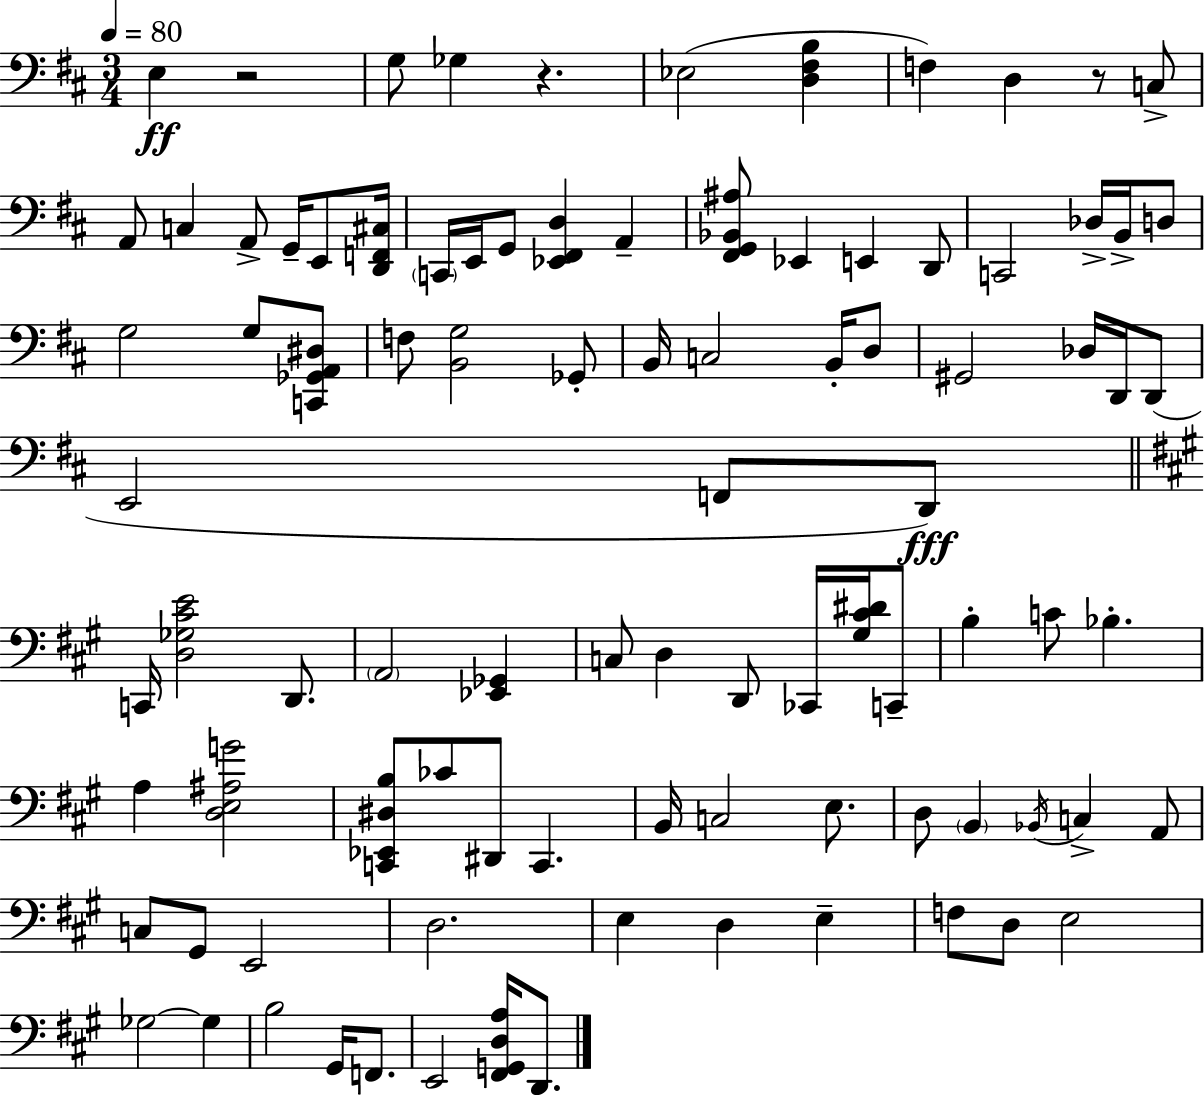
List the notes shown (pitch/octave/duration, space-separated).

E3/q R/h G3/e Gb3/q R/q. Eb3/h [D3,F#3,B3]/q F3/q D3/q R/e C3/e A2/e C3/q A2/e G2/s E2/e [D2,F2,C#3]/s C2/s E2/s G2/e [Eb2,F#2,D3]/q A2/q [F#2,G2,Bb2,A#3]/e Eb2/q E2/q D2/e C2/h Db3/s B2/s D3/e G3/h G3/e [C2,Gb2,A2,D#3]/e F3/e [B2,G3]/h Gb2/e B2/s C3/h B2/s D3/e G#2/h Db3/s D2/s D2/e E2/h F2/e D2/e C2/s [D3,Gb3,C#4,E4]/h D2/e. A2/h [Eb2,Gb2]/q C3/e D3/q D2/e Cb2/s [G#3,C#4,D#4]/s C2/e B3/q C4/e Bb3/q. A3/q [D3,E3,A#3,G4]/h [C2,Eb2,D#3,B3]/e Cb4/e D#2/e C2/q. B2/s C3/h E3/e. D3/e B2/q {Bb2/s} C3/q A2/e C3/e G#2/e E2/h D3/h. E3/q D3/q E3/q F3/e D3/e E3/h Gb3/h Gb3/q B3/h G#2/s F2/e. E2/h [F#2,G2,D3,A3]/s D2/e.